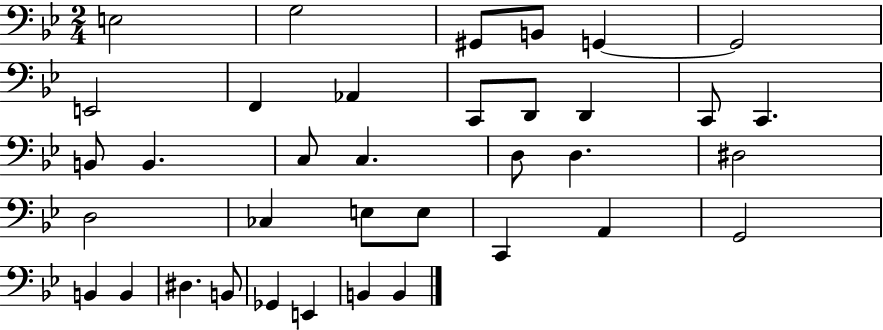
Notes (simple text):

E3/h G3/h G#2/e B2/e G2/q G2/h E2/h F2/q Ab2/q C2/e D2/e D2/q C2/e C2/q. B2/e B2/q. C3/e C3/q. D3/e D3/q. D#3/h D3/h Cb3/q E3/e E3/e C2/q A2/q G2/h B2/q B2/q D#3/q. B2/e Gb2/q E2/q B2/q B2/q